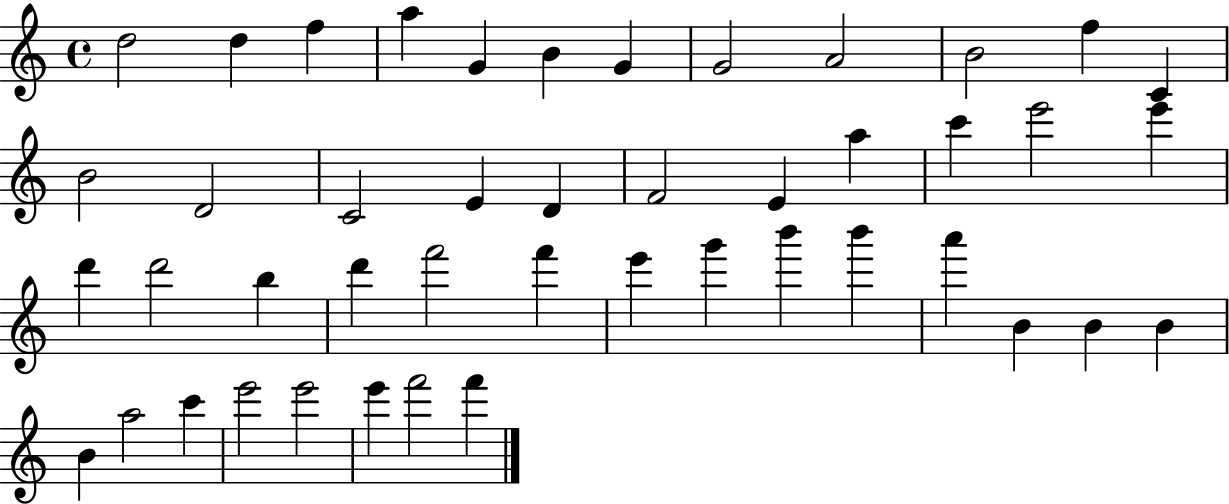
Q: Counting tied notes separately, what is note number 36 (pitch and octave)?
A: B4